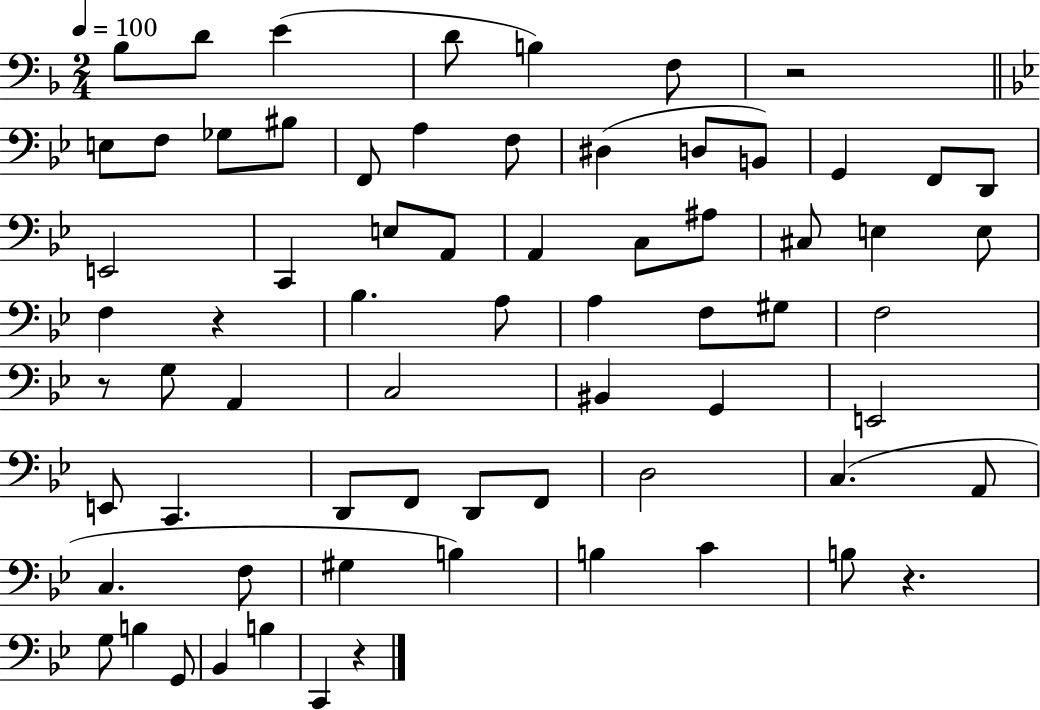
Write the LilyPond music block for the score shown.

{
  \clef bass
  \numericTimeSignature
  \time 2/4
  \key f \major
  \tempo 4 = 100
  bes8 d'8 e'4( | d'8 b4) f8 | r2 | \bar "||" \break \key bes \major e8 f8 ges8 bis8 | f,8 a4 f8 | dis4( d8 b,8) | g,4 f,8 d,8 | \break e,2 | c,4 e8 a,8 | a,4 c8 ais8 | cis8 e4 e8 | \break f4 r4 | bes4. a8 | a4 f8 gis8 | f2 | \break r8 g8 a,4 | c2 | bis,4 g,4 | e,2 | \break e,8 c,4. | d,8 f,8 d,8 f,8 | d2 | c4.( a,8 | \break c4. f8 | gis4 b4) | b4 c'4 | b8 r4. | \break g8 b4 g,8 | bes,4 b4 | c,4 r4 | \bar "|."
}